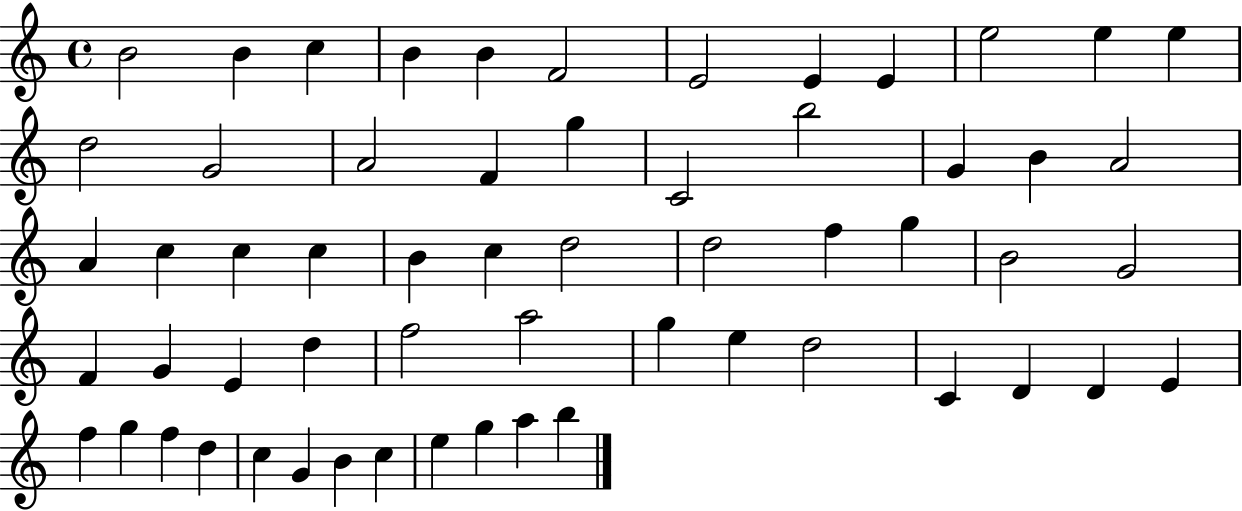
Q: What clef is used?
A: treble